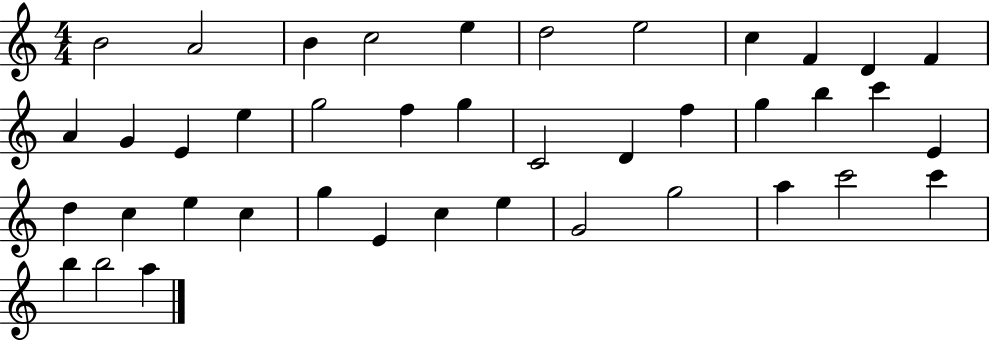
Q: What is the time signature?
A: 4/4